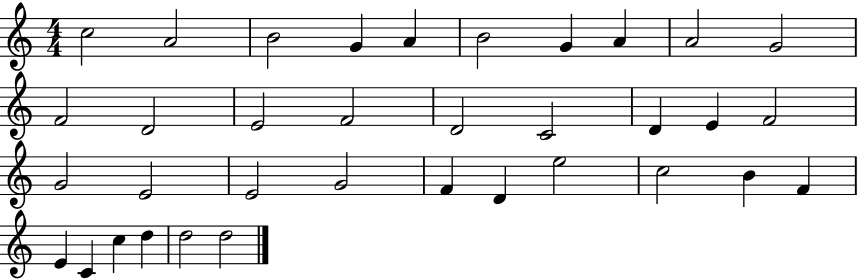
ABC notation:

X:1
T:
M:4/4
L:1/8
K:C
c4 A4 | B4 G2 A2 | B4 G2 A2 | A4 G4 |
F4 D4 | E4 F4 | D4 C4 | D2 E2 F4 |
G4 E4 | E4 G4 | F2 D2 e4 | c4 B2 F2 |
E2 C2 c2 d2 | d4 d4 |]